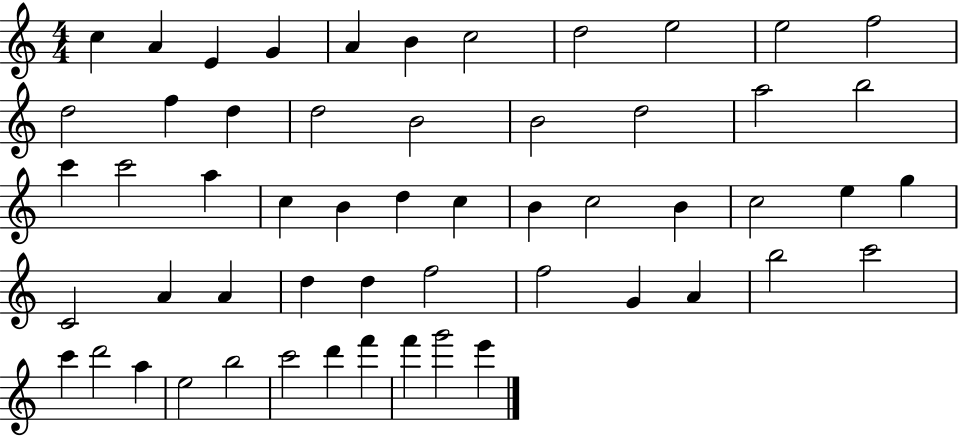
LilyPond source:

{
  \clef treble
  \numericTimeSignature
  \time 4/4
  \key c \major
  c''4 a'4 e'4 g'4 | a'4 b'4 c''2 | d''2 e''2 | e''2 f''2 | \break d''2 f''4 d''4 | d''2 b'2 | b'2 d''2 | a''2 b''2 | \break c'''4 c'''2 a''4 | c''4 b'4 d''4 c''4 | b'4 c''2 b'4 | c''2 e''4 g''4 | \break c'2 a'4 a'4 | d''4 d''4 f''2 | f''2 g'4 a'4 | b''2 c'''2 | \break c'''4 d'''2 a''4 | e''2 b''2 | c'''2 d'''4 f'''4 | f'''4 g'''2 e'''4 | \break \bar "|."
}